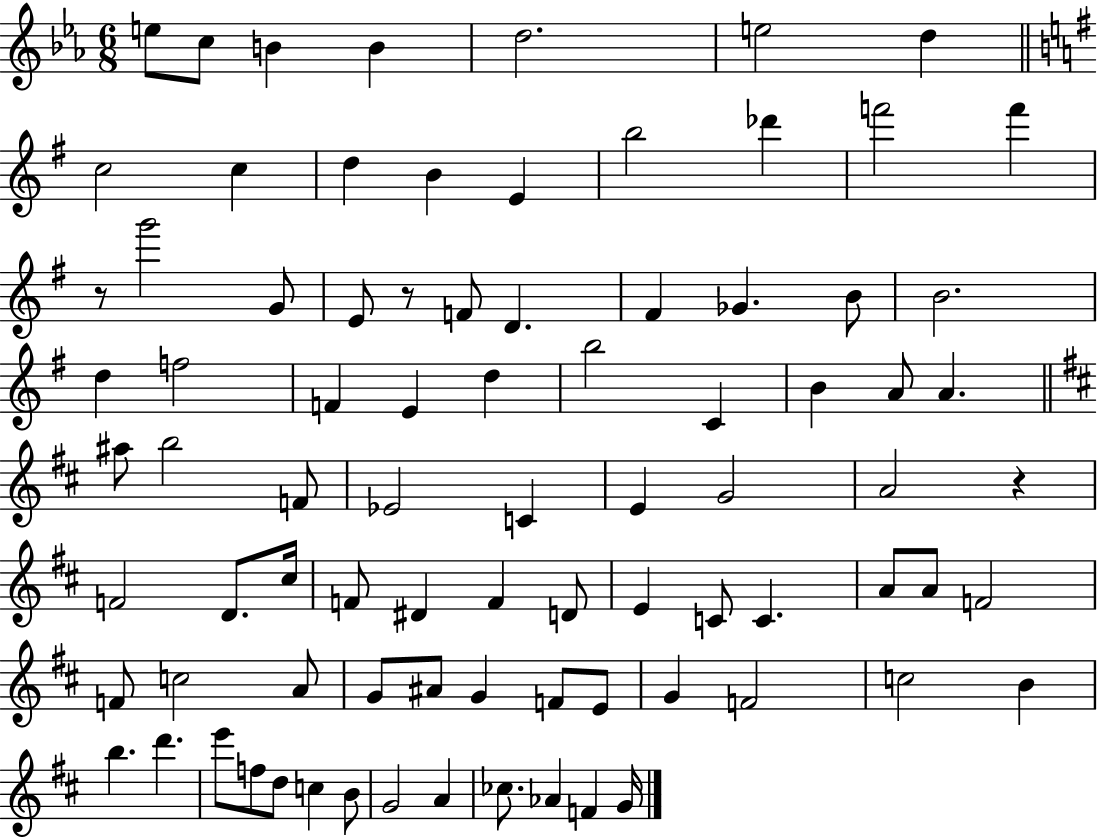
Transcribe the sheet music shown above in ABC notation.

X:1
T:
M:6/8
L:1/8
K:Eb
=e c =B2 =B2 | d6 | =e4 d2 ||
K:G
c4 c2 | d2 B2 E2 | b4 _d'2 | =f'4 =f'2 |
z g'4 G | E z =F D3 | F2 _G3 B | B6 |
d2 =f4 | =F2 E2 d2 | b4 C2 | B2 A A3 ||
K:D
^a b4 =F | _E4 =C2 | E2 G4 | A4 z2 |
=F4 D3/2 c/2 | =F ^D2 =F2 =D | E2 =C =C3 | A A =F4 |
=F =c4 A | G ^A G2 =F E | G2 =F4 | =c4 B2 |
b3 d'3 | e' =f d =c2 B | G4 A2 | _c3/2 _A2 =F2 G/2 |]